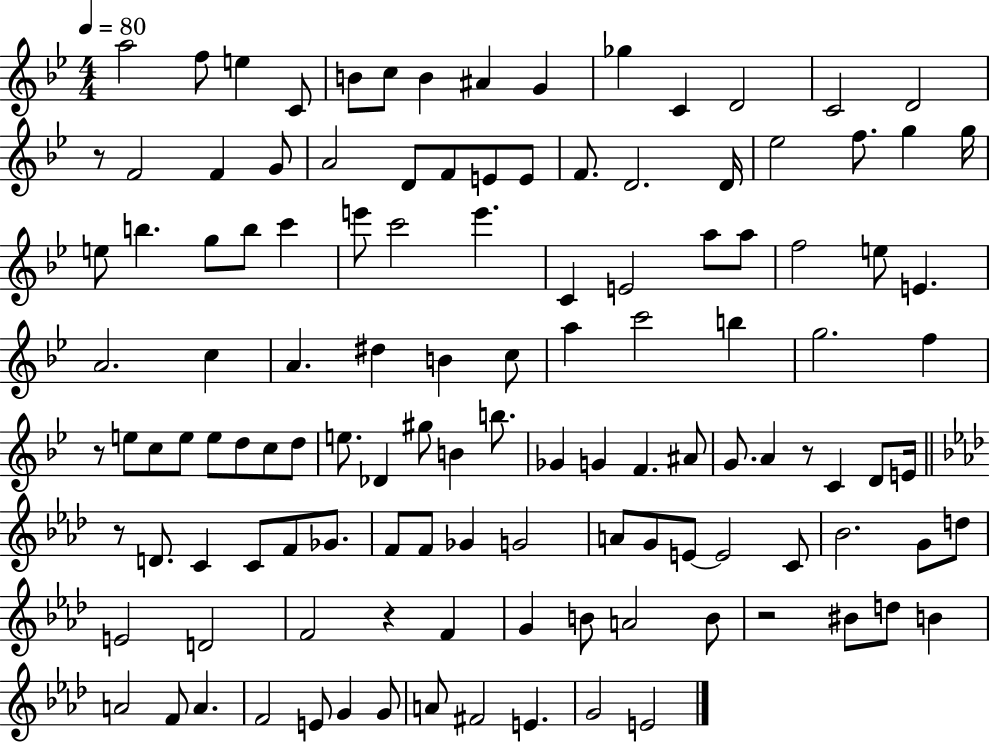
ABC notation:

X:1
T:
M:4/4
L:1/8
Q:1/4=80
K:Bb
a4 f =e2 C | =B c =B2 ^A2 G2 | _g2 C2 D4 | C4 D4 |
z F4 F2 G | A4 D F =E =E | F3/2 D6 D/2 | e4 f3/2 g2 g/2 |
=e =b3 g =b c'2 | =e' c'4 =e'3 | C2 =E4 a a | f4 =e =E3 |
A6 c2 | A3 ^d2 =B2 c | a2 c'4 =b2 | g6 f2 |
z =e c =e =e d c d | =e3/2 _D2 ^g =B2 =b3/2 | _G2 =G2 F3 ^A | G3/2 A2 z C2 D =E/2 ||
K:Ab
z =D3/2 C2 C F _G3/2 | F F _G2 =G4 | =A G =E- =E4 C | B6 G =d |
=E4 =D4 | F4 z2 F2 | G2 =B =A4 =B | z4 ^B =d =B2 |
=A4 F =A3 | F4 =E G2 G | =A ^F4 =E3 | G4 =E4 |]